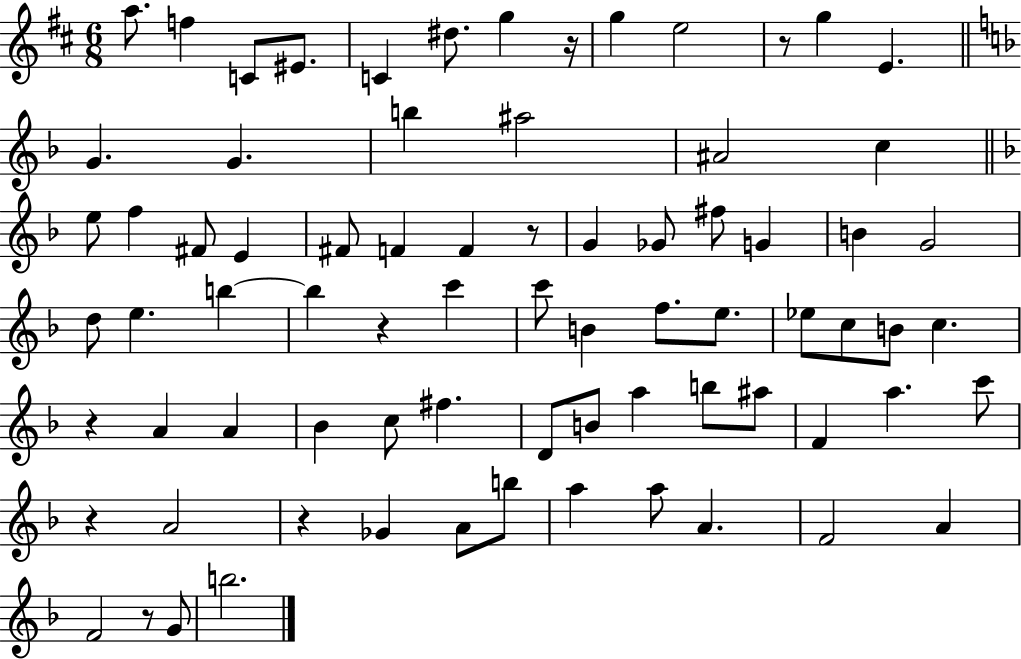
A5/e. F5/q C4/e E#4/e. C4/q D#5/e. G5/q R/s G5/q E5/h R/e G5/q E4/q. G4/q. G4/q. B5/q A#5/h A#4/h C5/q E5/e F5/q F#4/e E4/q F#4/e F4/q F4/q R/e G4/q Gb4/e F#5/e G4/q B4/q G4/h D5/e E5/q. B5/q B5/q R/q C6/q C6/e B4/q F5/e. E5/e. Eb5/e C5/e B4/e C5/q. R/q A4/q A4/q Bb4/q C5/e F#5/q. D4/e B4/e A5/q B5/e A#5/e F4/q A5/q. C6/e R/q A4/h R/q Gb4/q A4/e B5/e A5/q A5/e A4/q. F4/h A4/q F4/h R/e G4/e B5/h.